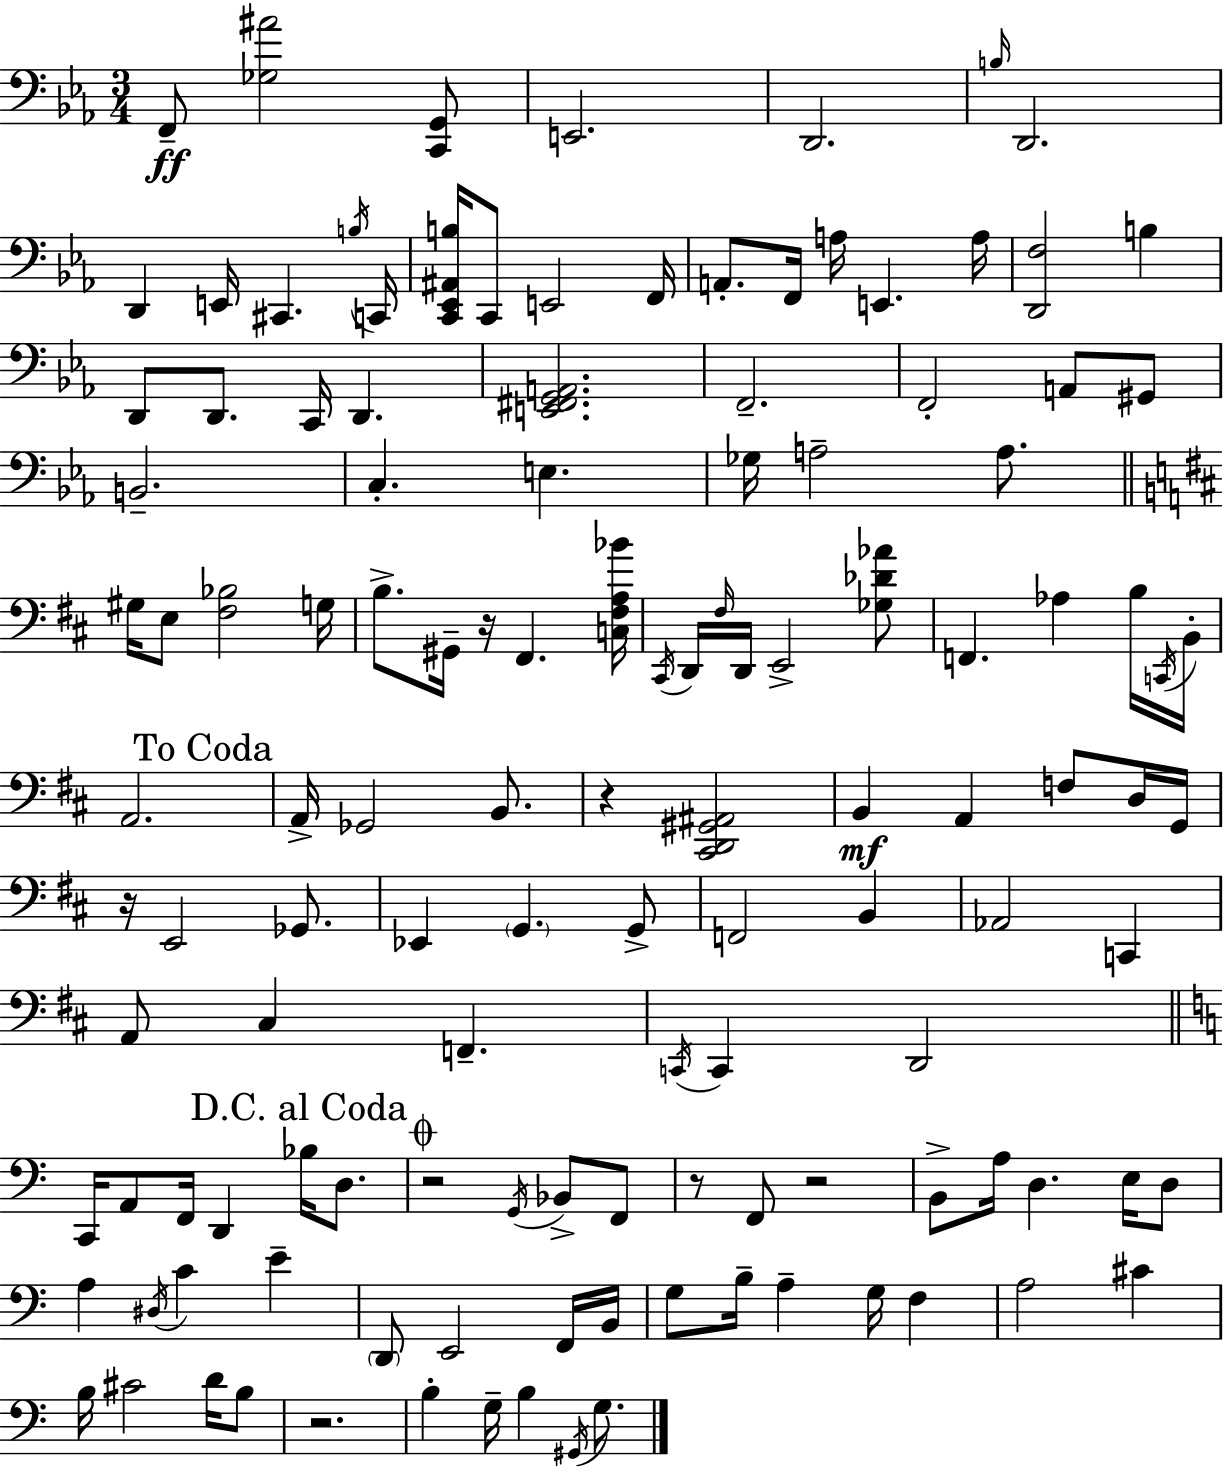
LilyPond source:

{
  \clef bass
  \numericTimeSignature
  \time 3/4
  \key ees \major
  f,8--\ff <ges ais'>2 <c, g,>8 | e,2. | d,2. | \grace { b16 } d,2. | \break d,4 e,16 cis,4. \acciaccatura { b16 } c,16 | <c, ees, ais, b>16 c,8 e,2 f,16 | a,8.-. f,16 a16 e,4. a16 | <d, f>2 b4 | \break d,8 d,8. c,16 d,4. | <e, fis, g, a,>2. | f,2.-- | f,2-. a,8 gis,8 | \break b,2.-- | c4.-. e4. | ges16 a2-- a8. | \bar "||" \break \key b \minor gis16 e8 <fis bes>2 g16 | b8.-> gis,16-- r16 fis,4. <c fis a bes'>16 | \acciaccatura { cis,16 } d,16 \grace { fis16 } d,16 e,2-> <ges des' aes'>8 | f,4. aes4 b16 \acciaccatura { c,16 } b,16-. | \break a,2. | \once \override Score.RehearsalMark.break-visibility = #begin-of-line-invisible \once \override Score.RehearsalMark.self-alignment-X = #RIGHT \mark "To Coda" a,16-> ges,2 b,8. | r4 <cis, d, gis, ais,>2 | b,4\mf a,4 f8 d16 g,16 | \break r16 e,2 ges,8. | ees,4 \parenthesize g,4. g,8-> | f,2 b,4 | aes,2 c,4 | \break a,8 cis4 f,4.-- | \acciaccatura { c,16 } c,4 d,2 | \bar "||" \break \key a \minor c,16 a,8 f,16 d,4 bes16 d8. | \once \override Score.RehearsalMark.break-visibility = #begin-of-line-invisible \once \override Score.RehearsalMark.self-alignment-X = #RIGHT \mark "D.C. al Coda" <>^\markup { \musicglyph "scripts.coda" } r2 \acciaccatura { g,16 } bes,8-> f,8 | r8 f,8 r2 | b,8-> a16 d4. e16 d8 | \break a4 \acciaccatura { dis16 } c'4 e'4-- | \parenthesize d,8 e,2 f,16 b,16 | g8 b16-- a4-- g16 f4 | a2 cis'4 | \break b16 cis'2 d'16 b8 | r2. | b4-. g16-- b4 \acciaccatura { gis,16 } g8. | \bar "|."
}